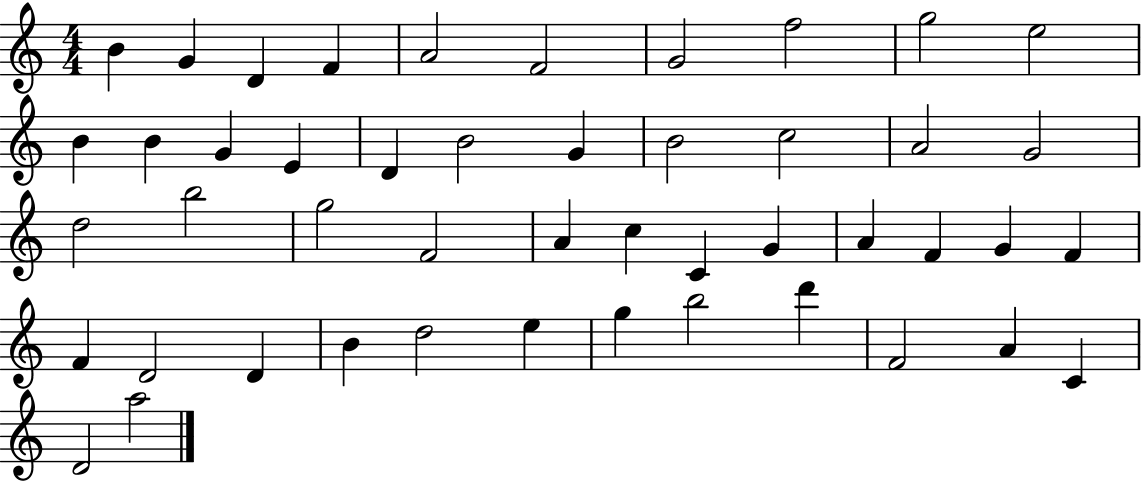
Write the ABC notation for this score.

X:1
T:
M:4/4
L:1/8
K:C
B2 G2 D2 F2 | A4 F4 | G4 f4 | g4 e4 |
B2 B2 G2 E2 | D2 B4 G2 | B4 c4 | A4 G4 |
d4 b4 | g4 F4 | A2 c2 C2 G2 | A2 F2 G2 F2 |
F2 D4 D2 | B2 d4 e2 | g2 b4 d'2 | F4 A2 C2 |
D4 a4 |]